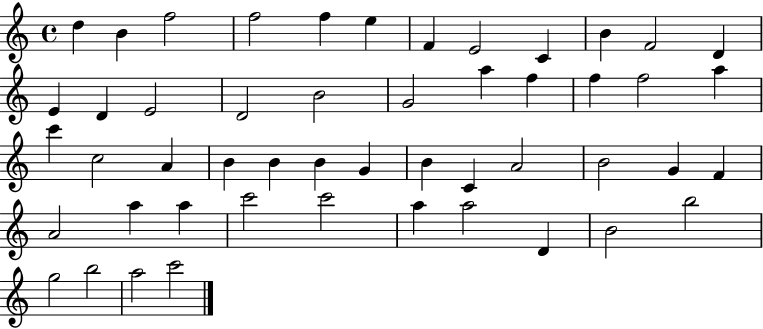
D5/q B4/q F5/h F5/h F5/q E5/q F4/q E4/h C4/q B4/q F4/h D4/q E4/q D4/q E4/h D4/h B4/h G4/h A5/q F5/q F5/q F5/h A5/q C6/q C5/h A4/q B4/q B4/q B4/q G4/q B4/q C4/q A4/h B4/h G4/q F4/q A4/h A5/q A5/q C6/h C6/h A5/q A5/h D4/q B4/h B5/h G5/h B5/h A5/h C6/h